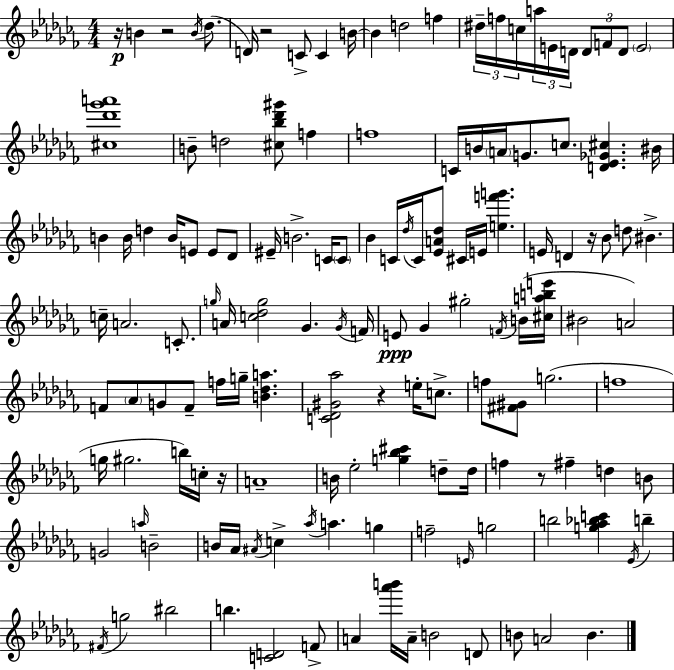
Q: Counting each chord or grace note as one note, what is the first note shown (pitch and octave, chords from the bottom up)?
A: B4